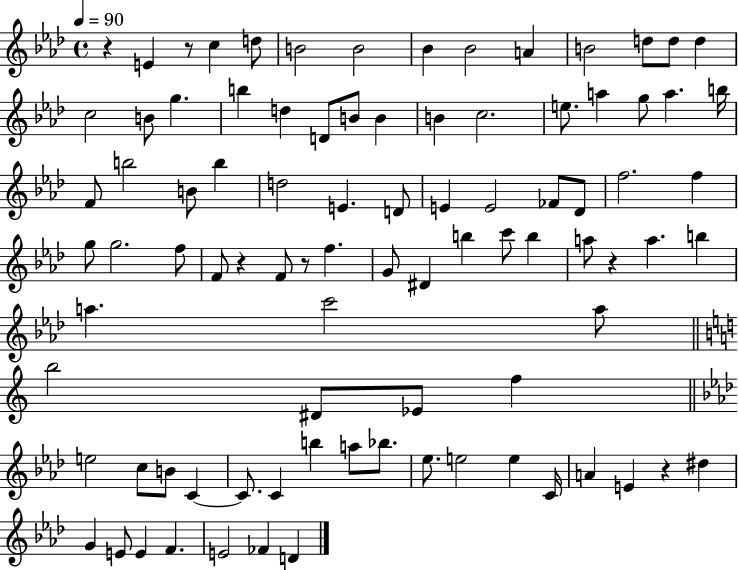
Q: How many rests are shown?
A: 6